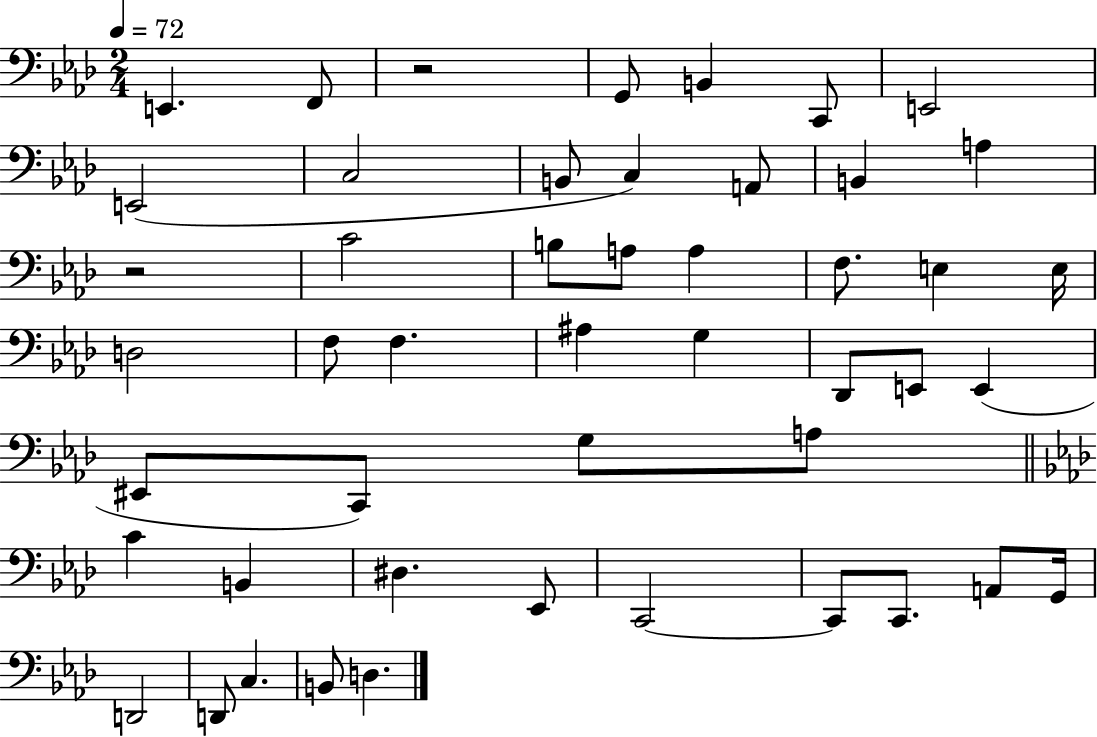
X:1
T:
M:2/4
L:1/8
Q:1/4=72
K:Ab clef=bass
=E,,3 F,, | z4 | G,, =B,,2 C,, | =E,,4 |
(=E,,4 | C,4 | =B,, C,2) =A,, | =B,,2 =A,2 |
z4 | C4 | =B, =A, =A,2 | F,3/2 =E,2 =E,/2 |
=D,4 | F, F,3 | ^A,2 G,2 | D,, =E,, (=E,,2 |
^E,, C,,) G, =A, ||
K:Fm clef=bass
C2 =B,,2 | ^D,3 E,, | C,,4- | C,, C,,3/2 =A,, G,,/2 |
=D,,4 | =D,, C,3 | =B,, =D,3 |]